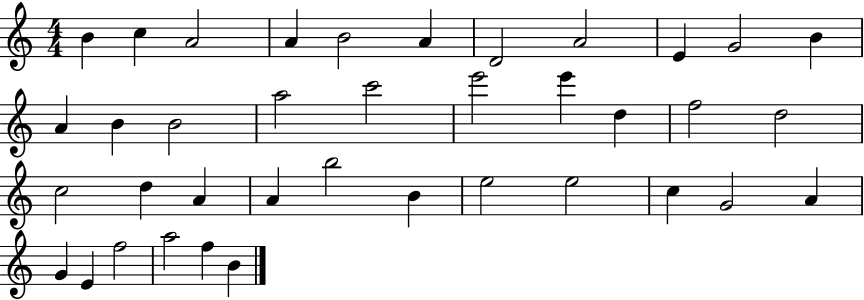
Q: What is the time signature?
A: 4/4